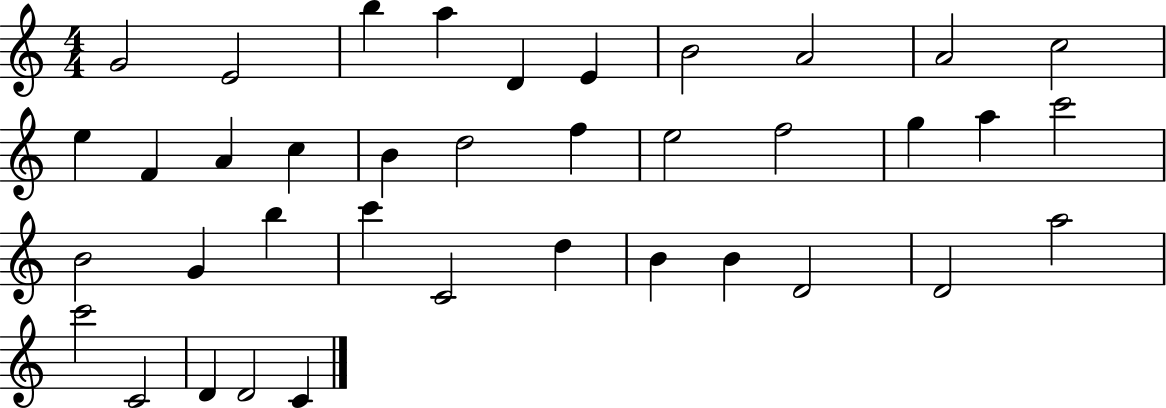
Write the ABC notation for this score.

X:1
T:
M:4/4
L:1/8
K:C
G4 E4 | b2 a2 D2 E2 | B4 A4 | A4 c4 |
e2 F2 A2 c2 | B2 d4 f2 | e4 f4 | g2 a2 c'4 |
B4 G2 b2 | c'2 C4 d2 | B2 B2 D4 | D4 a4 |
c'4 C4 | D2 D4 C2 |]